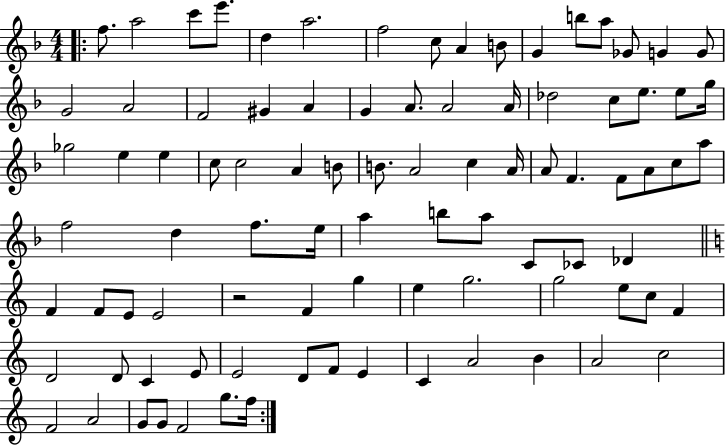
X:1
T:
M:4/4
L:1/8
K:F
|: f3/2 a4 c' e'3/2 | d2 a6 | f4 c A2 =B | G2 =b a _G =G2 =G |
G4 A4 | F4 ^G2 A2 | G2 A3/2 A4 A/2 | _d4 c e3/2 e g/2 |
_g4 e2 e2 | c c4 A2 =B | =B3/2 A4 c2 A/2 | A F3 F A c a |
f4 d2 f3/2 e/2 | a2 =b a C _C _D2 ||
K:C
F2 F E E4 | z4 F2 g2 | e2 g6 | g4 e c F2 |
D4 D C2 E | E4 D F E2 | C2 A4 B2 | A4 c4 |
F4 A4 | G G F4 g3/2 f/2 :|